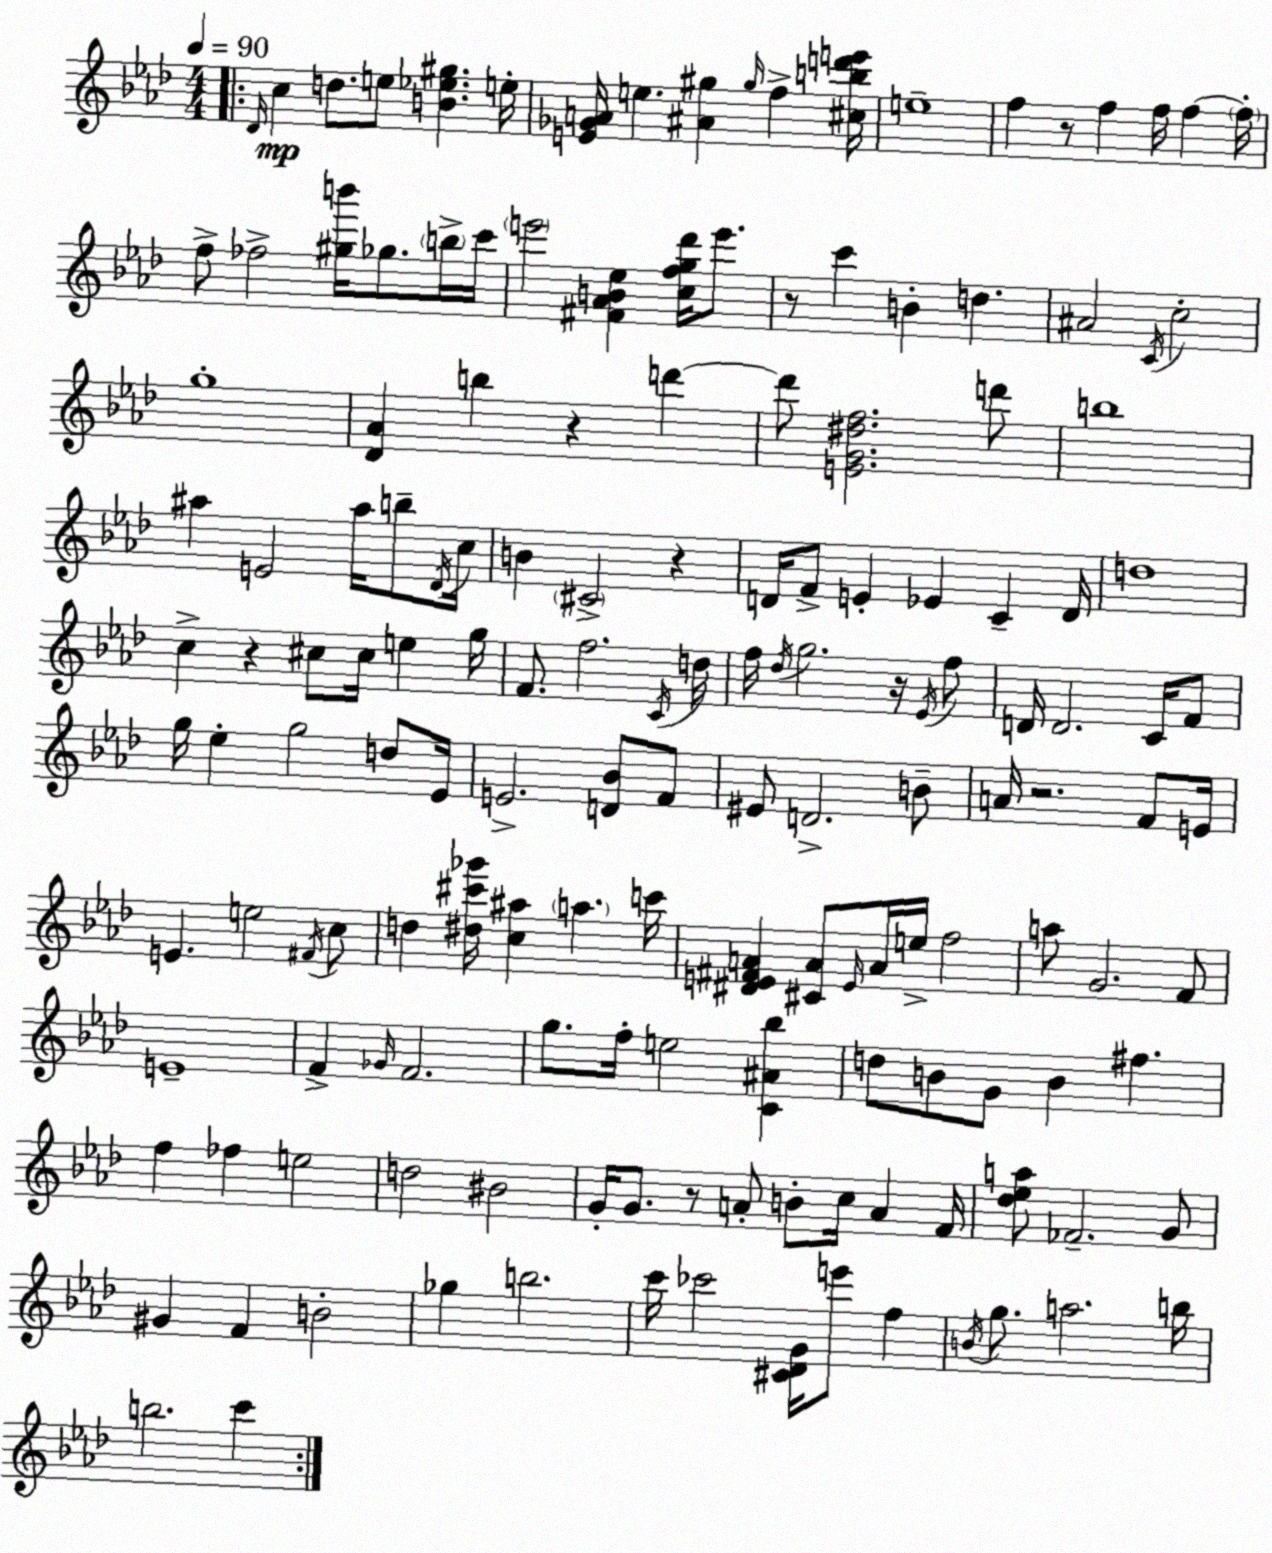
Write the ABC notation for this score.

X:1
T:
M:4/4
L:1/8
Q:1/4=90
K:Ab
|: {D/2} !mp!c2 =d3/2 =e [=B_e^g]3 .=e/2 | [=E_G=A]/2 =e3 [^A^g]2 {^g/2} !accent!f2 [^c=b=d'=e']/2 | !tenuto!=e8 | f2 z f2 f/2 f2- .f/2 |
!accent!f !accent!_f4 [^g=b']/2 _g3/2 !accent!=b/2 c'/2 | =e'4 [^FA=B_e]2 [c=fgd']/2 =e'3/2 | z c'2 .=B2 =d3 | ^A4 {/C/2} .c4 |
.g8 | [DA]2 =b2 z2 =d'2- | =d' [=EG^df]6 =d' | =b8 |
^a2 =E4 ^a/2 !tenuto!=b {/D/2} c/2 | =B2 !accent!^C4 z2 | =D/2 !accent!F .=E2 _E2 !tenuto!C2 =D/2 | =d8 |
!accent!c2 z2 ^c ^c/2 =e2 g/2 | F3/2 f6 {/C/2} =d/2 | f/2 {/d/2} g6 z/2 {/E/2} f | =D/2 =D6 C/2 F |
g/2 .e2 g4 =d E/2 | !accent!=E6 [=DB] F | ^E !accent!=D6 !tenuto!=B | =A/2 z6 F =E/2 |
=E3 =e4 {/^F/2} c | =d2 [^d^c'_g']/2 [=c^a]2 =a3 =c'/2 | [^D=E^F=A]2 [^C=A] {=E/2} =A/2 !accent!=e/2 =f4 | =a G6 F |
!tenuto!=E8 | !accent!F2 {_G/2} F6 | g3/2 .f/2 =e4 [C^Ab]2 | =d =B G =B2 ^f3 |
f2 _f2 =e4 | =d4 ^B4 | .G/2 G3/2 z .=A .=B c/2 =A2 F/2 | [de=a] !tenuto!_F6 G |
^G2 F2 .=B4 | _g2 =b6 | c'/2 _c'4 [^CDG]/2 =e' f2 | {/=B/2} g3/2 =a6 =b/2 |
=b6 c'2 :|